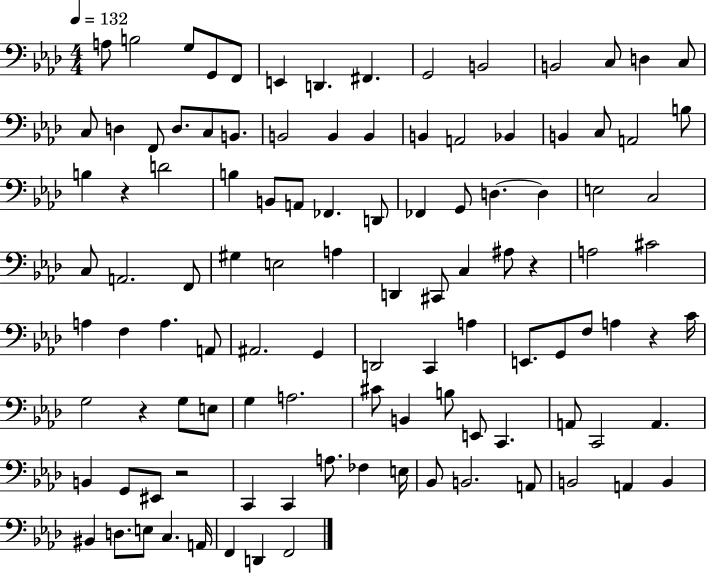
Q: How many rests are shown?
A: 5